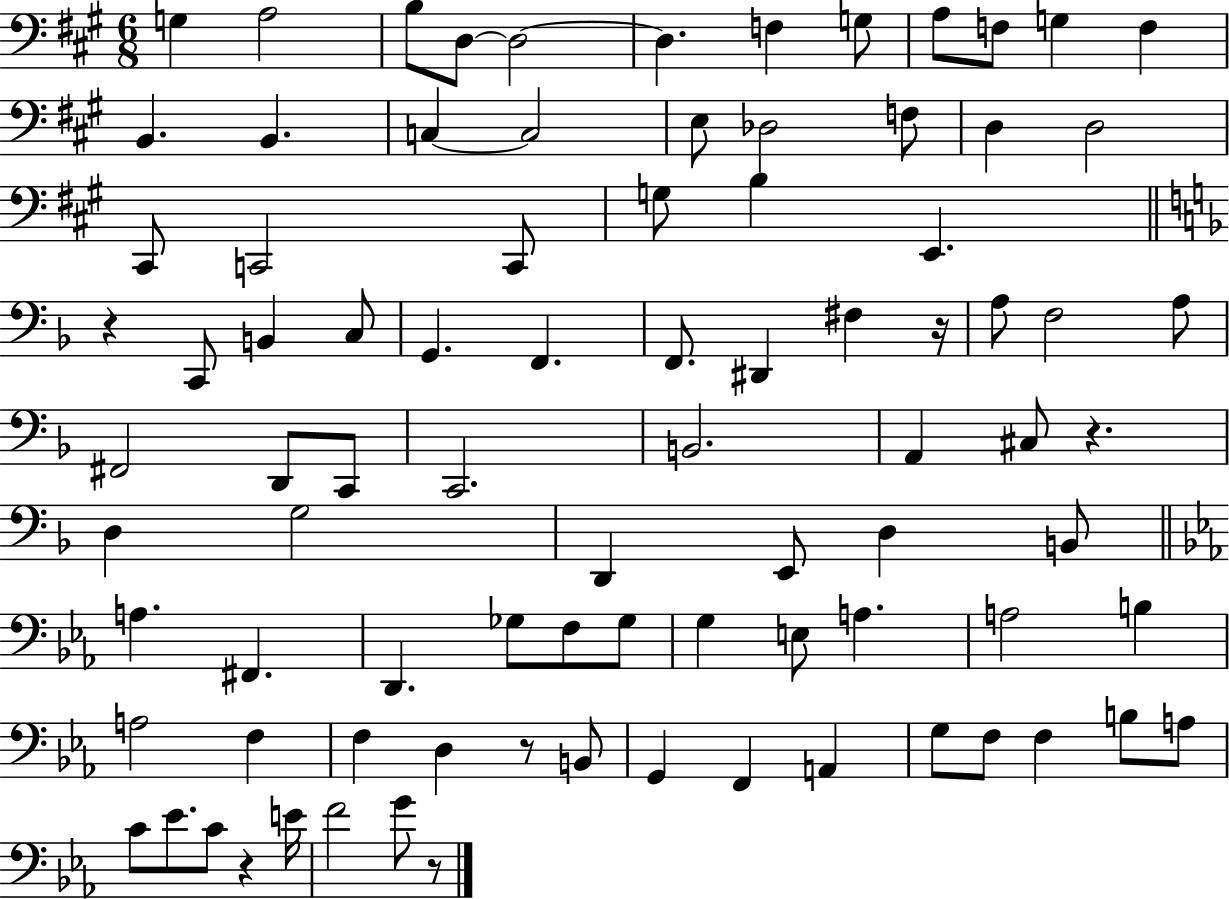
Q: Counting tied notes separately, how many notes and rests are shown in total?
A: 87